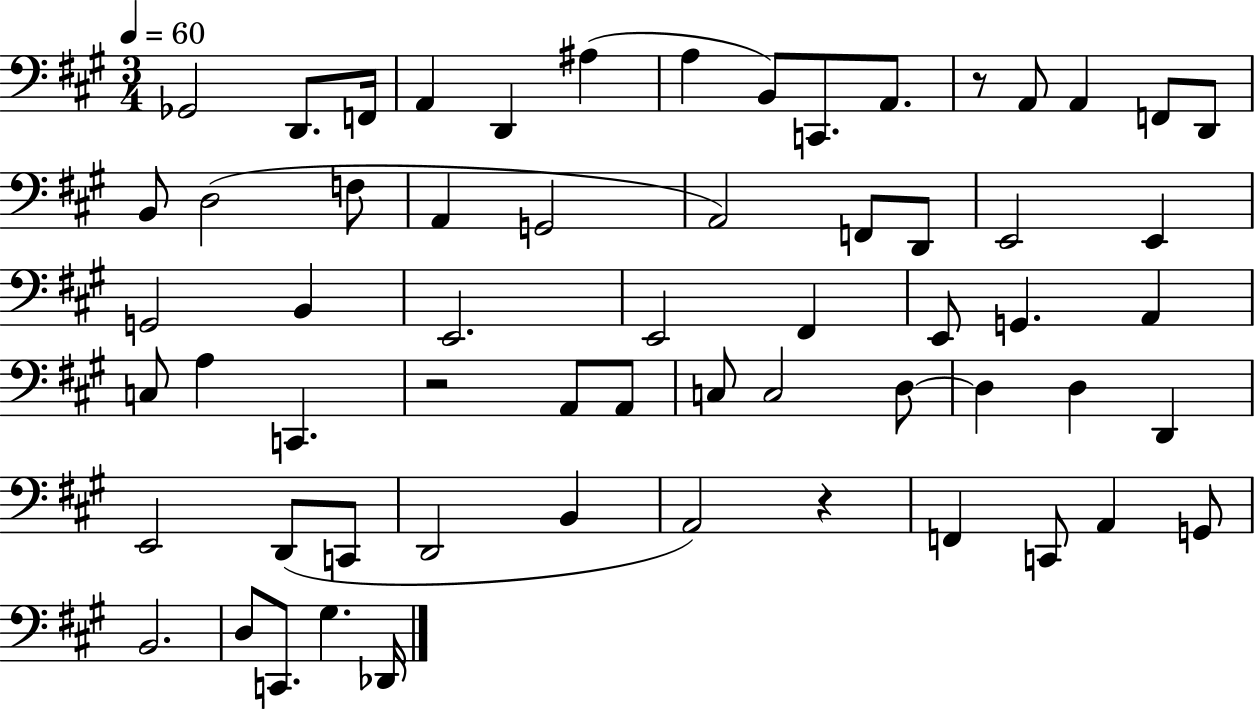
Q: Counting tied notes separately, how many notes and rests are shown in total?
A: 61